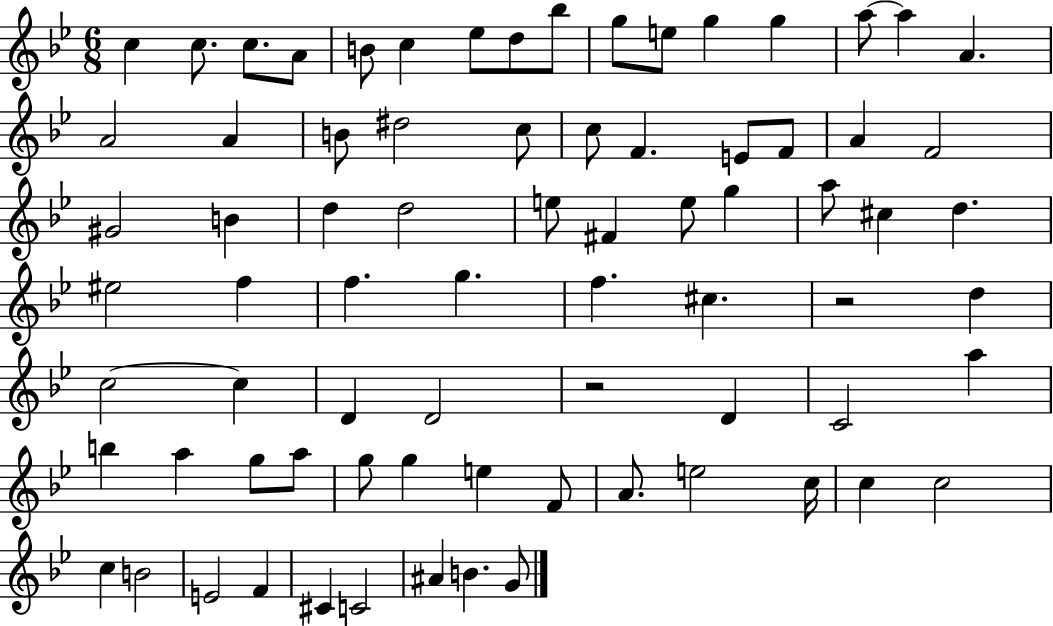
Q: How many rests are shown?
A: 2